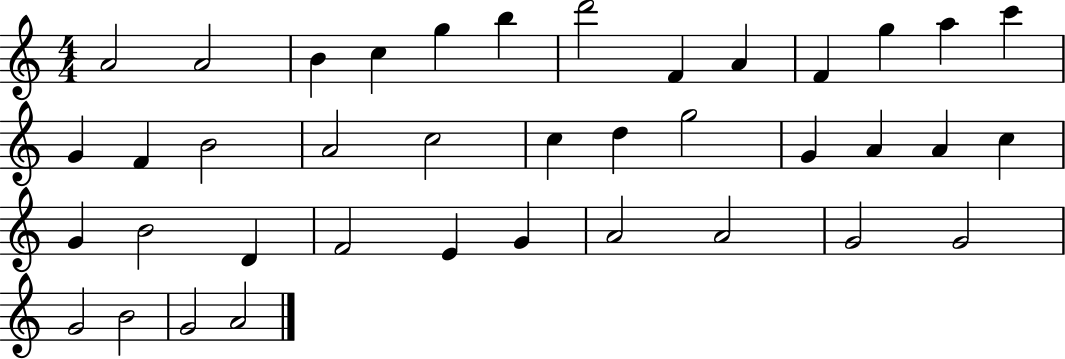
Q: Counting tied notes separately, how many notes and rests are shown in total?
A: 39